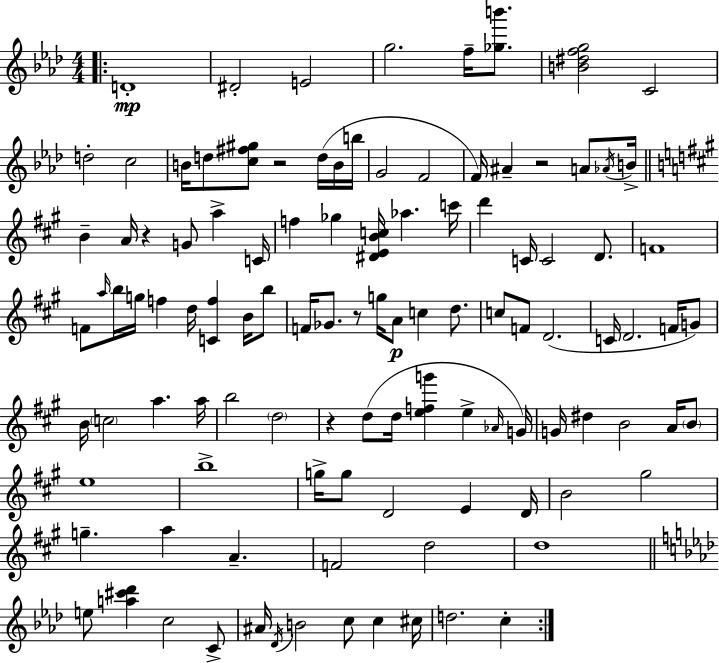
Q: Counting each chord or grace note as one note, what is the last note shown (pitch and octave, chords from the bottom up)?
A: C5